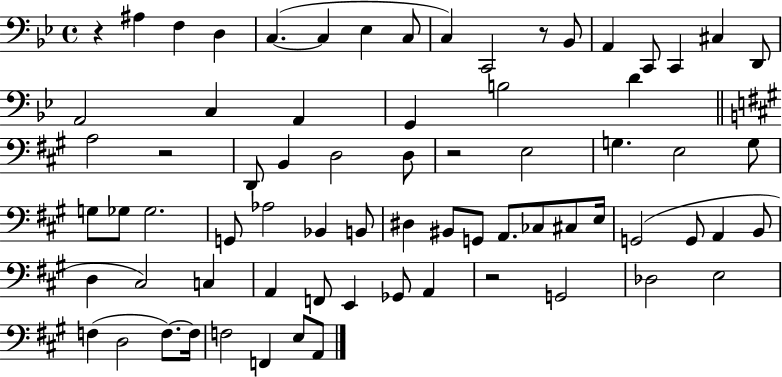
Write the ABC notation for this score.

X:1
T:
M:C
L:1/8
K:Bb clef=bass
z2 ^A,2 F,2 D,2 | (C,3- C,2 E,2 C, | C,2) C,,4 z B,, | A,,2 C,, C,,2 ^C,2 D,, |
A,,4 C,2 A,,2 | G,,2 =B,4 D2 ||
K:A clef=bass
A,4 z4 | D,, B,,2 D,4 D, | z4 E,4 | =G,3 E,4 =G, |
=G, _G, _G,6 | =G,, _A,4 _B,,2 =B,, | ^D,2 ^B,, =G,, A,,3/2 _C, ^C, E,/2 | (=G,,4 =G,, A,,2 B,, |
D,2 C,4) =C,2 | A,,2 =F,, E,,2 _G,, A,,2 | z4 =G,,4 | _D,4 E,4 |
(=F,2 D,4 =F,3/2-) =F,/2 | =F,4 =F,,2 E, A,, |]